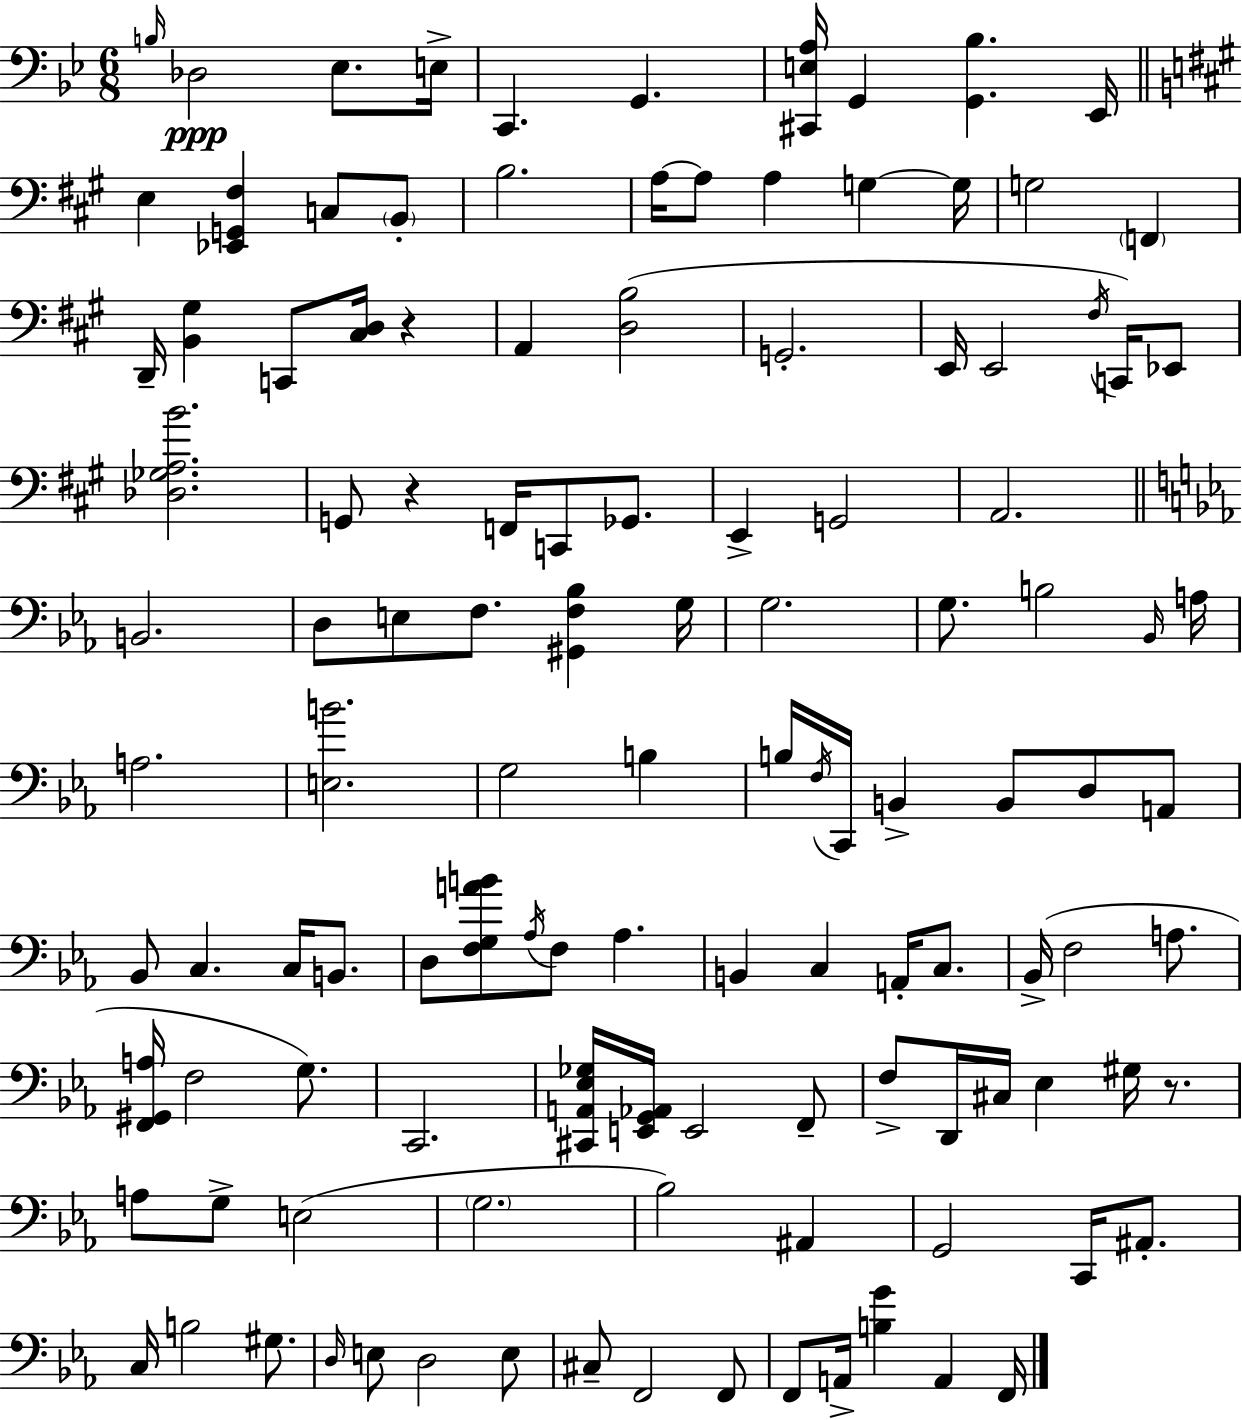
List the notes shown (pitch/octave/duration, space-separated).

{B3/s} Db3/h Eb3/e. E3/s C2/q. G2/q. [C#2,E3,A3]/s G2/q [G2,Bb3]/q. Eb2/s E3/q [Eb2,G2,F#3]/q C3/e B2/e B3/h. A3/s A3/e A3/q G3/q G3/s G3/h F2/q D2/s [B2,G#3]/q C2/e [C#3,D3]/s R/q A2/q [D3,B3]/h G2/h. E2/s E2/h {F#3/s} C2/s Eb2/e [Db3,Gb3,A3,B4]/h. G2/e R/q F2/s C2/e Gb2/e. E2/q G2/h A2/h. B2/h. D3/e E3/e F3/e. [G#2,F3,Bb3]/q G3/s G3/h. G3/e. B3/h {Bb2/s} A3/s A3/h. [E3,B4]/h. G3/h B3/q B3/s {F3/s} C2/s B2/q B2/e D3/e A2/e Bb2/e C3/q. C3/s B2/e. D3/e [F3,G3,A4,B4]/e {Ab3/s} F3/e Ab3/q. B2/q C3/q A2/s C3/e. Bb2/s F3/h A3/e. [F2,G#2,A3]/s F3/h G3/e. C2/h. [C#2,A2,Eb3,Gb3]/s [E2,G2,Ab2]/s E2/h F2/e F3/e D2/s C#3/s Eb3/q G#3/s R/e. A3/e G3/e E3/h G3/h. Bb3/h A#2/q G2/h C2/s A#2/e. C3/s B3/h G#3/e. {D3/s} E3/e D3/h E3/e C#3/e F2/h F2/e F2/e A2/s [B3,G4]/q A2/q F2/s